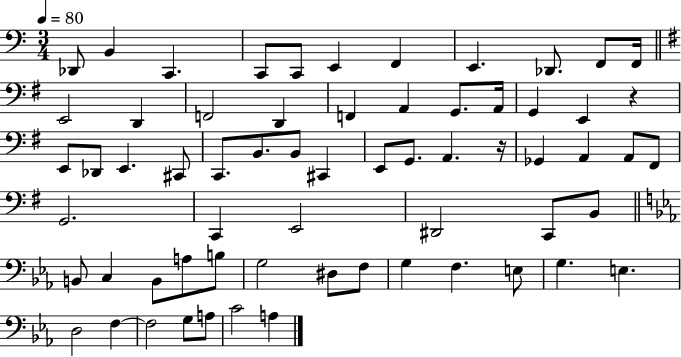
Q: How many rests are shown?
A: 2